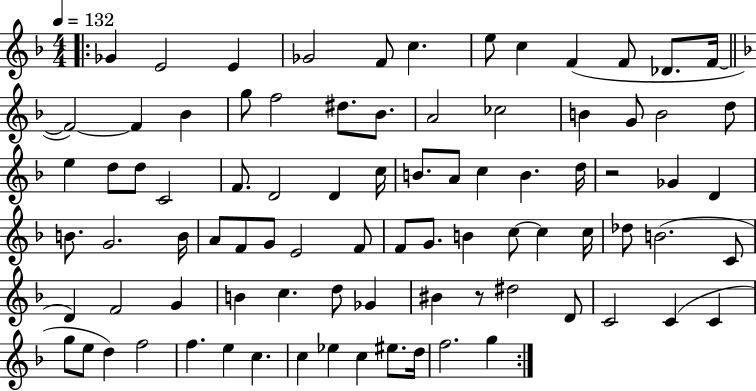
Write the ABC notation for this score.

X:1
T:
M:4/4
L:1/8
Q:1/4=132
K:F
|: _G2 E4 E2 | _G4 F c3 | e c2 (F2 F _D3/2 F/2- ||
K:F
F4-) F2 B2 | g f4 ^d3/2 B3/2 | A4 _c4 | =B2 G =B4 d |
e2 d d C4 | F3/2 D4 D2 c/2 | =B3/2 A c2 =B3 d/2 | z4 _G2 D2 |
=B3/2 G6 =B/2 | A F G E4 F | F G3/2 =B2 c- c2 c/2 | _d (=B6 C |
D2) F4 G2 | =B2 c3 d _G2 | ^B2 z ^d4 =D | C4 (C2 C2 |
g e d2) f4 | f3 e2 c3 | c2 _e2 c2 ^e3/2 d/2 | f6 g2 :|